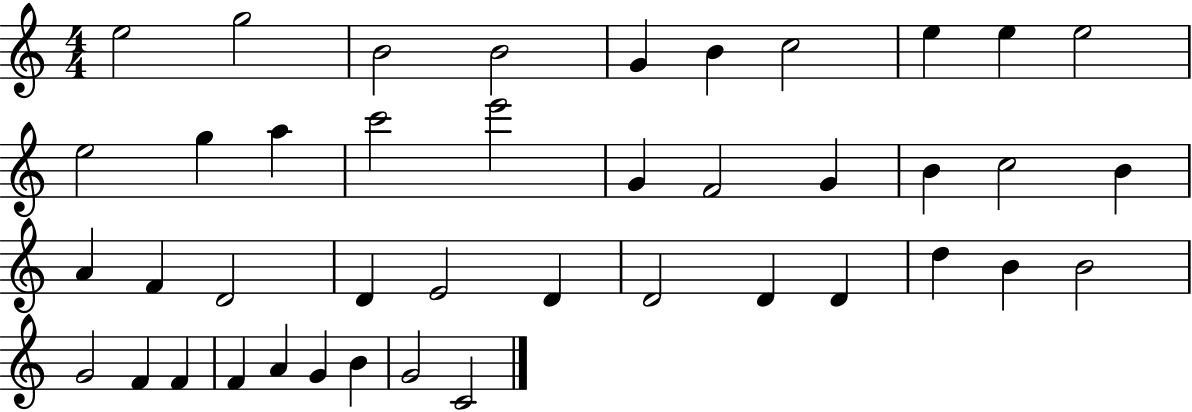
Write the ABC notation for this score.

X:1
T:
M:4/4
L:1/8
K:C
e4 g4 | B4 B4 | G2 B2 c4 | e2 e2 e4 |
e4 g2 a2 | c'4 e'4 | G2 F4 G2 | B2 c4 B2 |
A2 F2 D4 | D2 E4 D2 | D4 D2 D2 | d2 B2 B4 |
G4 F2 F2 | F2 A2 G2 B2 | G4 C4 |]